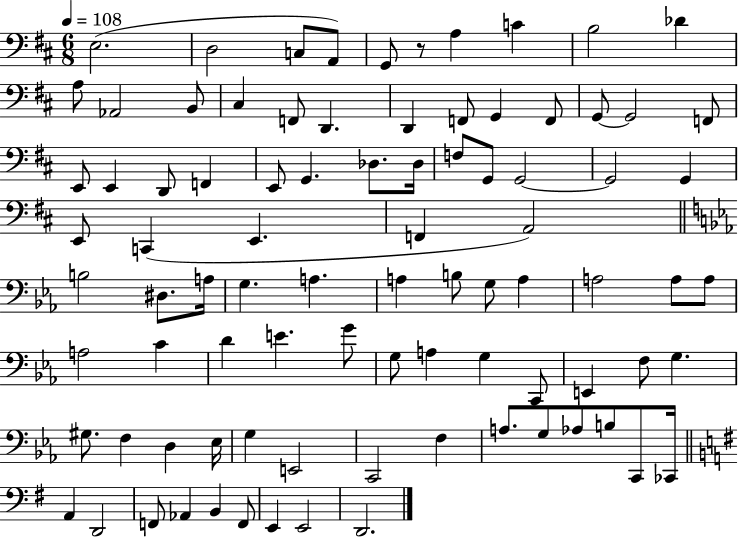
X:1
T:
M:6/8
L:1/8
Q:1/4=108
K:D clef=bass
(E,6 | D,4 =C, A,,) | G,, z A,2 =C2 | B,4 _D2 |
A, _A,,4 B,, | C,2 =F,, D,,3 | D,,2 =F,, G,,2 =F,, | G,,- G,,4 =F,, |
E,, E,,2 D,, =F,,2 | E,, G,,3 _D,3/2 _D,/2 | =F, G,, G,,4- | G,,4 G,,2 |
E,, (=C,,2 E,,3 | =F,,2 A,,4) ||
K:Cm clef=bass
=B,4 ^D,3/2 =A,/2 | G,3 =A,3 | =A,2 =B, G, =A,2 | =A,4 =A, =A, |
=A,4 C2 | D2 =E3 G | G, =A,2 G,2 C,, | =E,,2 F, G,3 |
^G,3/2 F,2 D,2 E,/2 | G,2 =E,,4 | C,,4 F,2 | =A,3/2 G, _A, =B, C,, _C,,/2 ||
K:G clef=bass
A,,2 D,,4 | =F,, _A,,2 B,,2 =F,, | E,,2 E,,4 | D,,6 |]